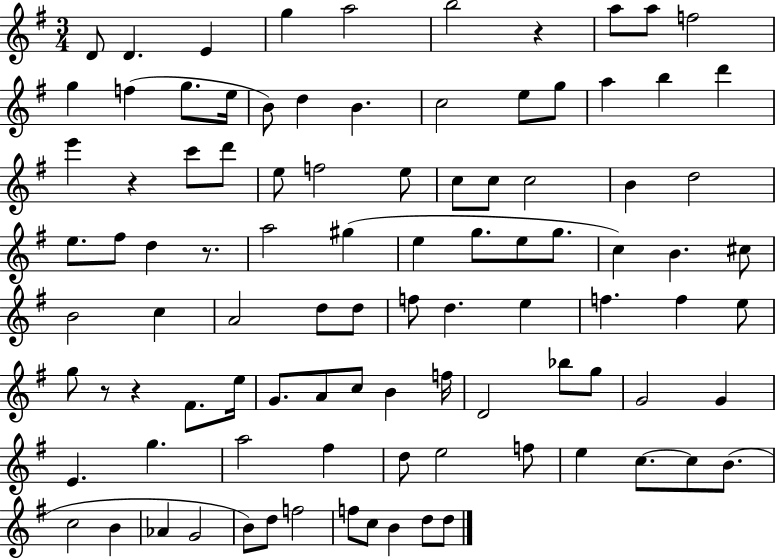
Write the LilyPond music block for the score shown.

{
  \clef treble
  \numericTimeSignature
  \time 3/4
  \key g \major
  d'8 d'4. e'4 | g''4 a''2 | b''2 r4 | a''8 a''8 f''2 | \break g''4 f''4( g''8. e''16 | b'8) d''4 b'4. | c''2 e''8 g''8 | a''4 b''4 d'''4 | \break e'''4 r4 c'''8 d'''8 | e''8 f''2 e''8 | c''8 c''8 c''2 | b'4 d''2 | \break e''8. fis''8 d''4 r8. | a''2 gis''4( | e''4 g''8. e''8 g''8. | c''4) b'4. cis''8 | \break b'2 c''4 | a'2 d''8 d''8 | f''8 d''4. e''4 | f''4. f''4 e''8 | \break g''8 r8 r4 fis'8. e''16 | g'8. a'8 c''8 b'4 f''16 | d'2 bes''8 g''8 | g'2 g'4 | \break e'4. g''4. | a''2 fis''4 | d''8 e''2 f''8 | e''4 c''8.~ c''8 b'8.( | \break c''2 b'4 | aes'4 g'2 | b'8) d''8 f''2 | f''8 c''8 b'4 d''8 d''8 | \break \bar "|."
}